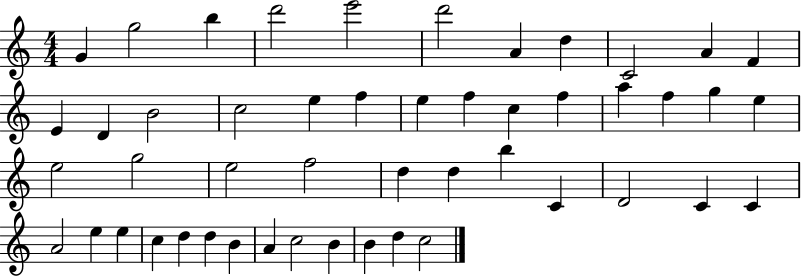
{
  \clef treble
  \numericTimeSignature
  \time 4/4
  \key c \major
  g'4 g''2 b''4 | d'''2 e'''2 | d'''2 a'4 d''4 | c'2 a'4 f'4 | \break e'4 d'4 b'2 | c''2 e''4 f''4 | e''4 f''4 c''4 f''4 | a''4 f''4 g''4 e''4 | \break e''2 g''2 | e''2 f''2 | d''4 d''4 b''4 c'4 | d'2 c'4 c'4 | \break a'2 e''4 e''4 | c''4 d''4 d''4 b'4 | a'4 c''2 b'4 | b'4 d''4 c''2 | \break \bar "|."
}